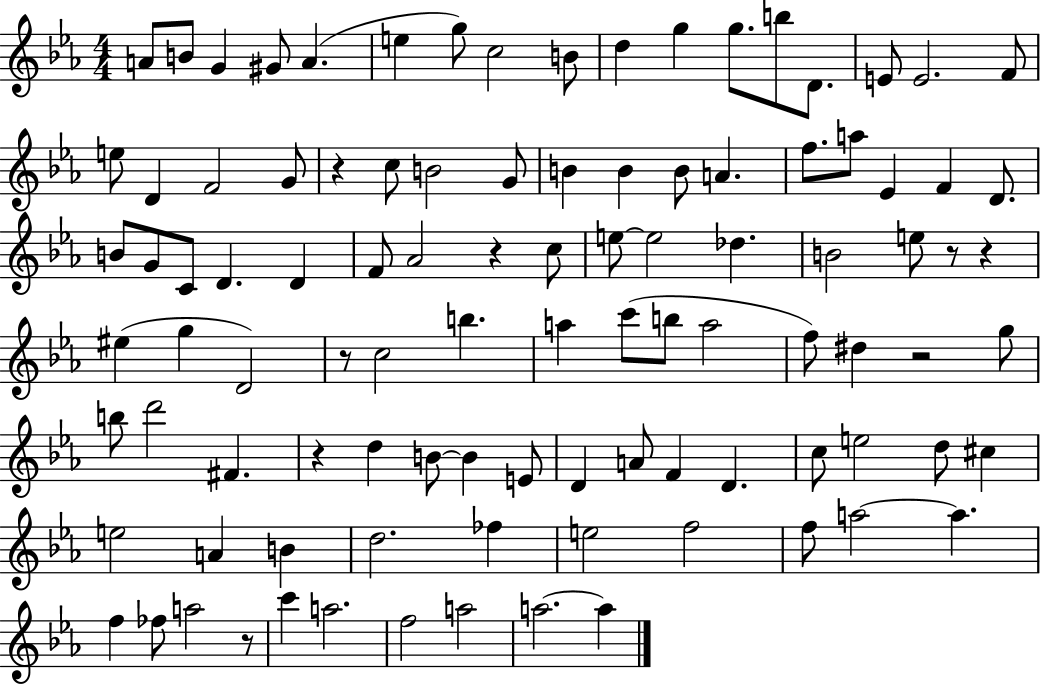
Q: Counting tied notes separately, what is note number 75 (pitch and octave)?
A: A4